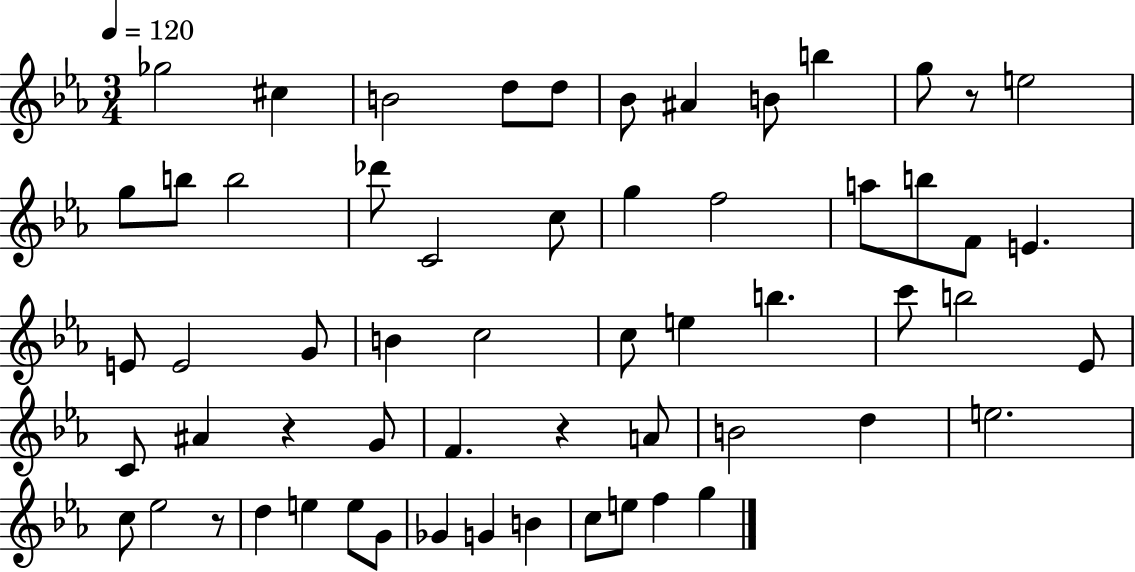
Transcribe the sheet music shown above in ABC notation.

X:1
T:
M:3/4
L:1/8
Q:1/4=120
K:Eb
_g4 ^c2 | =B4 d d | B ^A2 =B =b2 | g z =e4 |
g =b =b4 | _d' C4 c | g2 f4 | =a =b F =E3 |
=E =E4 G | =B2 c4 | c =e2 =b3 | c' =b4 E |
C ^A2 z2 G | F3 z2 =A | =B4 d2 | =e6 |
c e4 z | d2 =e2 =e G | _G2 =G2 =B2 | c =e f2 g2 |]